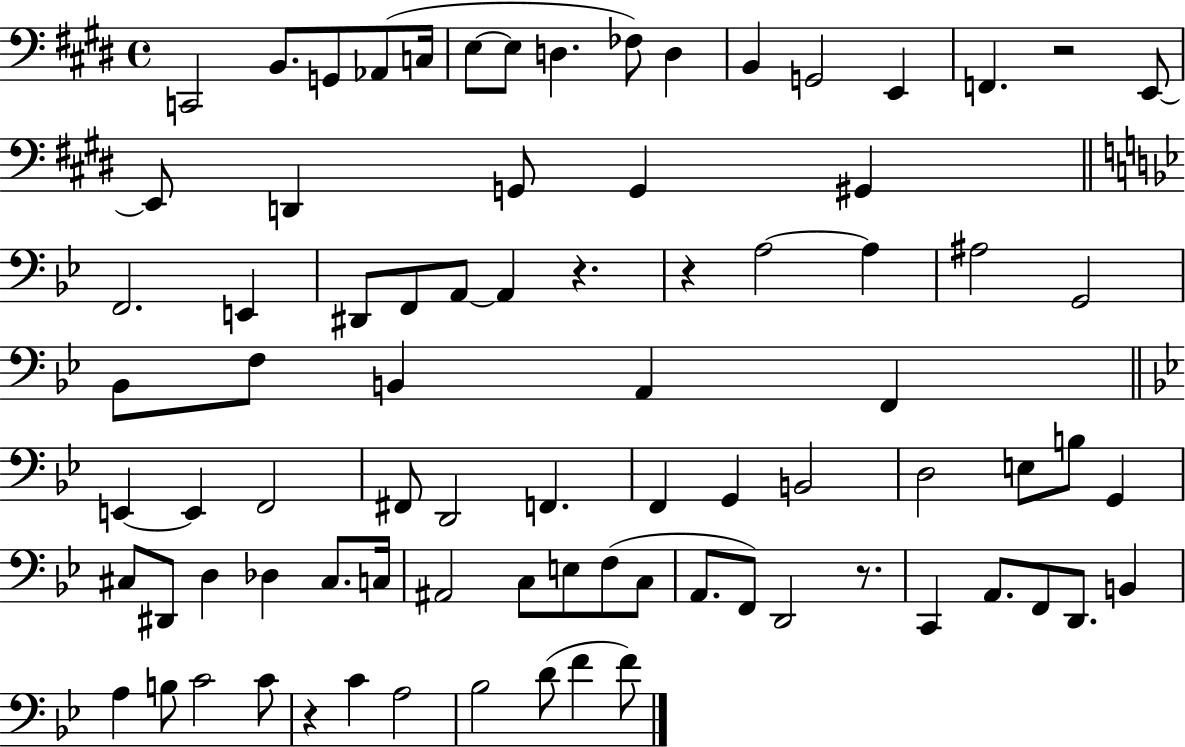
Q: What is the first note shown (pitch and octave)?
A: C2